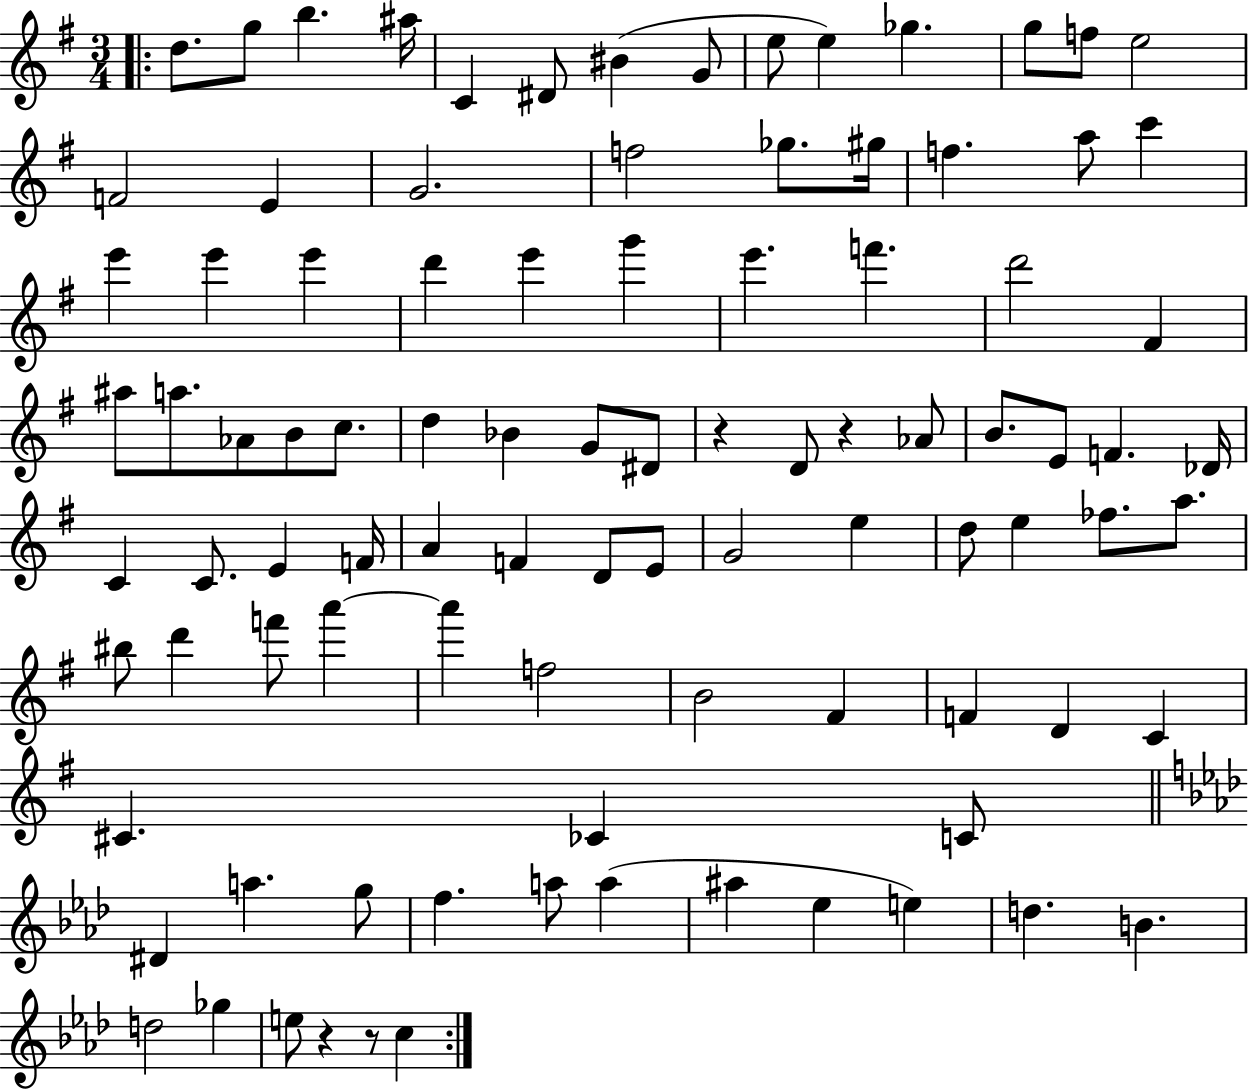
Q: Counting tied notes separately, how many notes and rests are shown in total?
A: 95